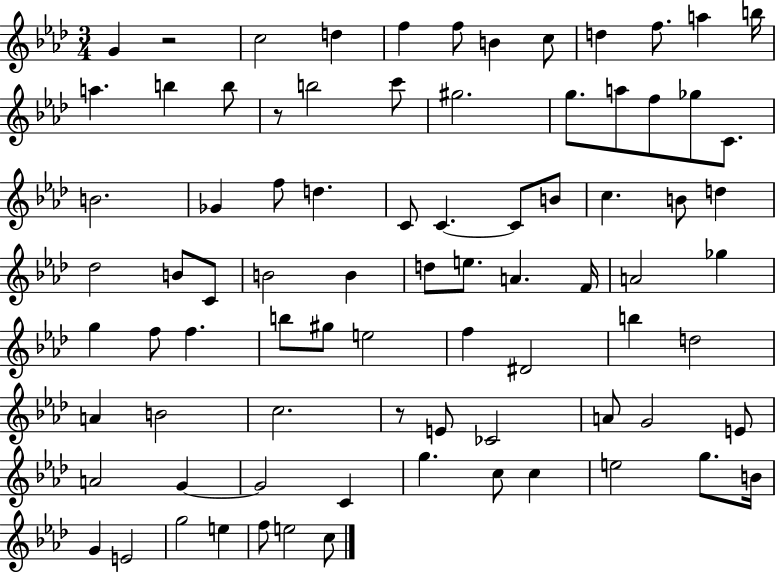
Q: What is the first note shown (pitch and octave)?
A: G4